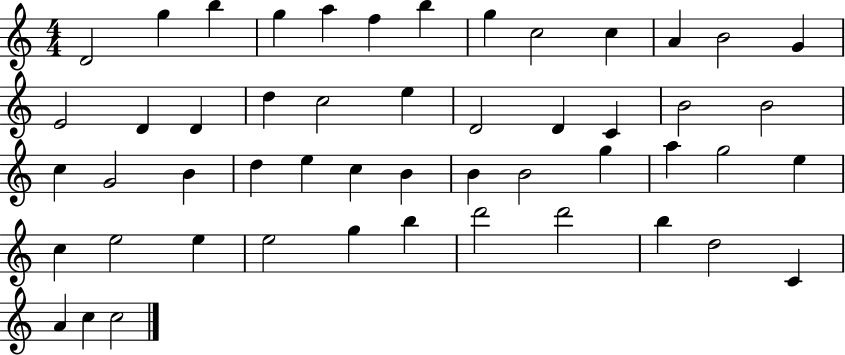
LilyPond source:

{
  \clef treble
  \numericTimeSignature
  \time 4/4
  \key c \major
  d'2 g''4 b''4 | g''4 a''4 f''4 b''4 | g''4 c''2 c''4 | a'4 b'2 g'4 | \break e'2 d'4 d'4 | d''4 c''2 e''4 | d'2 d'4 c'4 | b'2 b'2 | \break c''4 g'2 b'4 | d''4 e''4 c''4 b'4 | b'4 b'2 g''4 | a''4 g''2 e''4 | \break c''4 e''2 e''4 | e''2 g''4 b''4 | d'''2 d'''2 | b''4 d''2 c'4 | \break a'4 c''4 c''2 | \bar "|."
}